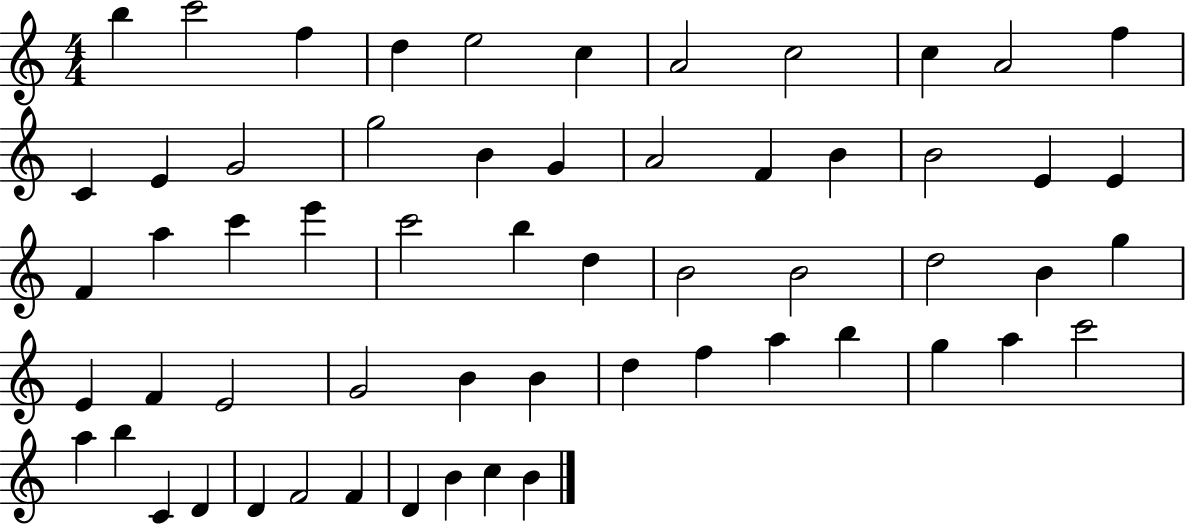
{
  \clef treble
  \numericTimeSignature
  \time 4/4
  \key c \major
  b''4 c'''2 f''4 | d''4 e''2 c''4 | a'2 c''2 | c''4 a'2 f''4 | \break c'4 e'4 g'2 | g''2 b'4 g'4 | a'2 f'4 b'4 | b'2 e'4 e'4 | \break f'4 a''4 c'''4 e'''4 | c'''2 b''4 d''4 | b'2 b'2 | d''2 b'4 g''4 | \break e'4 f'4 e'2 | g'2 b'4 b'4 | d''4 f''4 a''4 b''4 | g''4 a''4 c'''2 | \break a''4 b''4 c'4 d'4 | d'4 f'2 f'4 | d'4 b'4 c''4 b'4 | \bar "|."
}